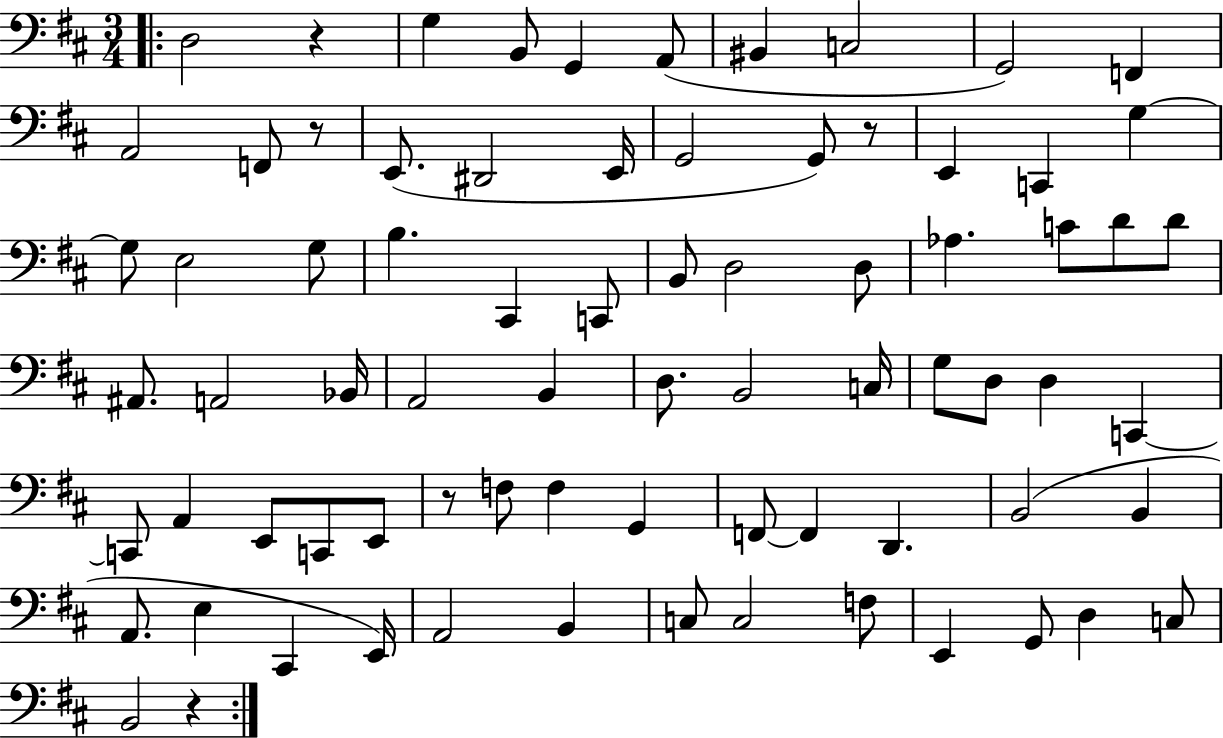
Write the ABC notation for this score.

X:1
T:
M:3/4
L:1/8
K:D clef=bass
|: D,4 z2 | G,2 B,, G,,2 (A,, | ^B,,2 =C,4 | G,,4) =F,,2 |
A,,4 =F,, z | (E,,3/2 ^D,,4 E,,/2 | G,,4 G,,) z | E,,2 =C,,2 G,2- |
G, E,4 G, | B,3 C,,2 =C,, | B,, D,4 D, | _A,3 =C D D |
^A,,3/2 =A,,4 _B,,/2 | A,,4 B,,2 | D,3/2 B,,4 =C,/2 | G, D, D,2 =C,,2- |
=C,, A,,2 E,, =C,, E,, | z =F, =F,2 G,,2 | =F,,- =F,,2 D,,3 | (B,,4 B,,2 |
A,,3/2 E,2 C,,2 E,,/2) | A,,4 B,,2 | =C, =C,4 =F, | E,,2 G,, D,2 =C, |
B,,4 z2 :|